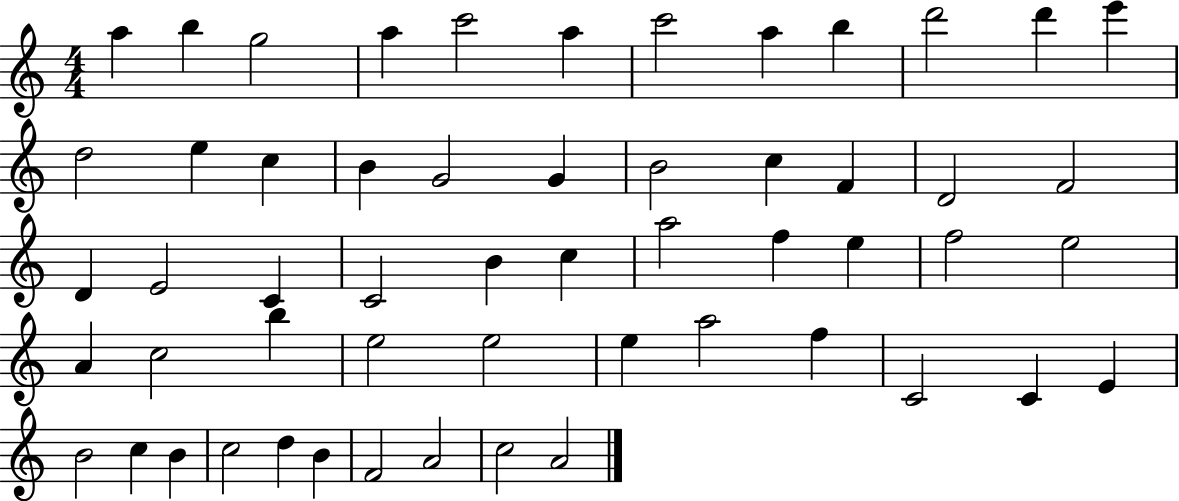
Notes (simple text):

A5/q B5/q G5/h A5/q C6/h A5/q C6/h A5/q B5/q D6/h D6/q E6/q D5/h E5/q C5/q B4/q G4/h G4/q B4/h C5/q F4/q D4/h F4/h D4/q E4/h C4/q C4/h B4/q C5/q A5/h F5/q E5/q F5/h E5/h A4/q C5/h B5/q E5/h E5/h E5/q A5/h F5/q C4/h C4/q E4/q B4/h C5/q B4/q C5/h D5/q B4/q F4/h A4/h C5/h A4/h